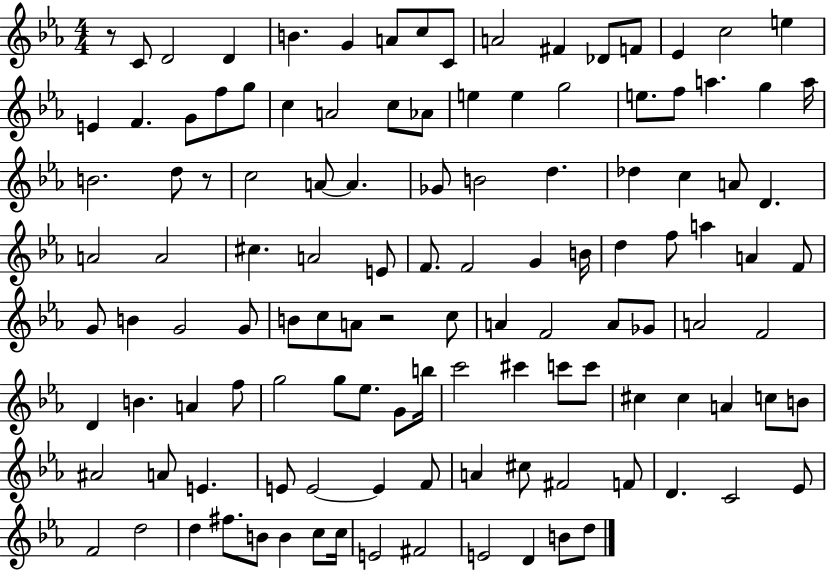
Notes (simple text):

R/e C4/e D4/h D4/q B4/q. G4/q A4/e C5/e C4/e A4/h F#4/q Db4/e F4/e Eb4/q C5/h E5/q E4/q F4/q. G4/e F5/e G5/e C5/q A4/h C5/e Ab4/e E5/q E5/q G5/h E5/e. F5/e A5/q. G5/q A5/s B4/h. D5/e R/e C5/h A4/e A4/q. Gb4/e B4/h D5/q. Db5/q C5/q A4/e D4/q. A4/h A4/h C#5/q. A4/h E4/e F4/e. F4/h G4/q B4/s D5/q F5/e A5/q A4/q F4/e G4/e B4/q G4/h G4/e B4/e C5/e A4/e R/h C5/e A4/q F4/h A4/e Gb4/e A4/h F4/h D4/q B4/q. A4/q F5/e G5/h G5/e Eb5/e. G4/e B5/s C6/h C#6/q C6/e C6/e C#5/q C#5/q A4/q C5/e B4/e A#4/h A4/e E4/q. E4/e E4/h E4/q F4/e A4/q C#5/e F#4/h F4/e D4/q. C4/h Eb4/e F4/h D5/h D5/q F#5/e. B4/e B4/q C5/e C5/s E4/h F#4/h E4/h D4/q B4/e D5/e